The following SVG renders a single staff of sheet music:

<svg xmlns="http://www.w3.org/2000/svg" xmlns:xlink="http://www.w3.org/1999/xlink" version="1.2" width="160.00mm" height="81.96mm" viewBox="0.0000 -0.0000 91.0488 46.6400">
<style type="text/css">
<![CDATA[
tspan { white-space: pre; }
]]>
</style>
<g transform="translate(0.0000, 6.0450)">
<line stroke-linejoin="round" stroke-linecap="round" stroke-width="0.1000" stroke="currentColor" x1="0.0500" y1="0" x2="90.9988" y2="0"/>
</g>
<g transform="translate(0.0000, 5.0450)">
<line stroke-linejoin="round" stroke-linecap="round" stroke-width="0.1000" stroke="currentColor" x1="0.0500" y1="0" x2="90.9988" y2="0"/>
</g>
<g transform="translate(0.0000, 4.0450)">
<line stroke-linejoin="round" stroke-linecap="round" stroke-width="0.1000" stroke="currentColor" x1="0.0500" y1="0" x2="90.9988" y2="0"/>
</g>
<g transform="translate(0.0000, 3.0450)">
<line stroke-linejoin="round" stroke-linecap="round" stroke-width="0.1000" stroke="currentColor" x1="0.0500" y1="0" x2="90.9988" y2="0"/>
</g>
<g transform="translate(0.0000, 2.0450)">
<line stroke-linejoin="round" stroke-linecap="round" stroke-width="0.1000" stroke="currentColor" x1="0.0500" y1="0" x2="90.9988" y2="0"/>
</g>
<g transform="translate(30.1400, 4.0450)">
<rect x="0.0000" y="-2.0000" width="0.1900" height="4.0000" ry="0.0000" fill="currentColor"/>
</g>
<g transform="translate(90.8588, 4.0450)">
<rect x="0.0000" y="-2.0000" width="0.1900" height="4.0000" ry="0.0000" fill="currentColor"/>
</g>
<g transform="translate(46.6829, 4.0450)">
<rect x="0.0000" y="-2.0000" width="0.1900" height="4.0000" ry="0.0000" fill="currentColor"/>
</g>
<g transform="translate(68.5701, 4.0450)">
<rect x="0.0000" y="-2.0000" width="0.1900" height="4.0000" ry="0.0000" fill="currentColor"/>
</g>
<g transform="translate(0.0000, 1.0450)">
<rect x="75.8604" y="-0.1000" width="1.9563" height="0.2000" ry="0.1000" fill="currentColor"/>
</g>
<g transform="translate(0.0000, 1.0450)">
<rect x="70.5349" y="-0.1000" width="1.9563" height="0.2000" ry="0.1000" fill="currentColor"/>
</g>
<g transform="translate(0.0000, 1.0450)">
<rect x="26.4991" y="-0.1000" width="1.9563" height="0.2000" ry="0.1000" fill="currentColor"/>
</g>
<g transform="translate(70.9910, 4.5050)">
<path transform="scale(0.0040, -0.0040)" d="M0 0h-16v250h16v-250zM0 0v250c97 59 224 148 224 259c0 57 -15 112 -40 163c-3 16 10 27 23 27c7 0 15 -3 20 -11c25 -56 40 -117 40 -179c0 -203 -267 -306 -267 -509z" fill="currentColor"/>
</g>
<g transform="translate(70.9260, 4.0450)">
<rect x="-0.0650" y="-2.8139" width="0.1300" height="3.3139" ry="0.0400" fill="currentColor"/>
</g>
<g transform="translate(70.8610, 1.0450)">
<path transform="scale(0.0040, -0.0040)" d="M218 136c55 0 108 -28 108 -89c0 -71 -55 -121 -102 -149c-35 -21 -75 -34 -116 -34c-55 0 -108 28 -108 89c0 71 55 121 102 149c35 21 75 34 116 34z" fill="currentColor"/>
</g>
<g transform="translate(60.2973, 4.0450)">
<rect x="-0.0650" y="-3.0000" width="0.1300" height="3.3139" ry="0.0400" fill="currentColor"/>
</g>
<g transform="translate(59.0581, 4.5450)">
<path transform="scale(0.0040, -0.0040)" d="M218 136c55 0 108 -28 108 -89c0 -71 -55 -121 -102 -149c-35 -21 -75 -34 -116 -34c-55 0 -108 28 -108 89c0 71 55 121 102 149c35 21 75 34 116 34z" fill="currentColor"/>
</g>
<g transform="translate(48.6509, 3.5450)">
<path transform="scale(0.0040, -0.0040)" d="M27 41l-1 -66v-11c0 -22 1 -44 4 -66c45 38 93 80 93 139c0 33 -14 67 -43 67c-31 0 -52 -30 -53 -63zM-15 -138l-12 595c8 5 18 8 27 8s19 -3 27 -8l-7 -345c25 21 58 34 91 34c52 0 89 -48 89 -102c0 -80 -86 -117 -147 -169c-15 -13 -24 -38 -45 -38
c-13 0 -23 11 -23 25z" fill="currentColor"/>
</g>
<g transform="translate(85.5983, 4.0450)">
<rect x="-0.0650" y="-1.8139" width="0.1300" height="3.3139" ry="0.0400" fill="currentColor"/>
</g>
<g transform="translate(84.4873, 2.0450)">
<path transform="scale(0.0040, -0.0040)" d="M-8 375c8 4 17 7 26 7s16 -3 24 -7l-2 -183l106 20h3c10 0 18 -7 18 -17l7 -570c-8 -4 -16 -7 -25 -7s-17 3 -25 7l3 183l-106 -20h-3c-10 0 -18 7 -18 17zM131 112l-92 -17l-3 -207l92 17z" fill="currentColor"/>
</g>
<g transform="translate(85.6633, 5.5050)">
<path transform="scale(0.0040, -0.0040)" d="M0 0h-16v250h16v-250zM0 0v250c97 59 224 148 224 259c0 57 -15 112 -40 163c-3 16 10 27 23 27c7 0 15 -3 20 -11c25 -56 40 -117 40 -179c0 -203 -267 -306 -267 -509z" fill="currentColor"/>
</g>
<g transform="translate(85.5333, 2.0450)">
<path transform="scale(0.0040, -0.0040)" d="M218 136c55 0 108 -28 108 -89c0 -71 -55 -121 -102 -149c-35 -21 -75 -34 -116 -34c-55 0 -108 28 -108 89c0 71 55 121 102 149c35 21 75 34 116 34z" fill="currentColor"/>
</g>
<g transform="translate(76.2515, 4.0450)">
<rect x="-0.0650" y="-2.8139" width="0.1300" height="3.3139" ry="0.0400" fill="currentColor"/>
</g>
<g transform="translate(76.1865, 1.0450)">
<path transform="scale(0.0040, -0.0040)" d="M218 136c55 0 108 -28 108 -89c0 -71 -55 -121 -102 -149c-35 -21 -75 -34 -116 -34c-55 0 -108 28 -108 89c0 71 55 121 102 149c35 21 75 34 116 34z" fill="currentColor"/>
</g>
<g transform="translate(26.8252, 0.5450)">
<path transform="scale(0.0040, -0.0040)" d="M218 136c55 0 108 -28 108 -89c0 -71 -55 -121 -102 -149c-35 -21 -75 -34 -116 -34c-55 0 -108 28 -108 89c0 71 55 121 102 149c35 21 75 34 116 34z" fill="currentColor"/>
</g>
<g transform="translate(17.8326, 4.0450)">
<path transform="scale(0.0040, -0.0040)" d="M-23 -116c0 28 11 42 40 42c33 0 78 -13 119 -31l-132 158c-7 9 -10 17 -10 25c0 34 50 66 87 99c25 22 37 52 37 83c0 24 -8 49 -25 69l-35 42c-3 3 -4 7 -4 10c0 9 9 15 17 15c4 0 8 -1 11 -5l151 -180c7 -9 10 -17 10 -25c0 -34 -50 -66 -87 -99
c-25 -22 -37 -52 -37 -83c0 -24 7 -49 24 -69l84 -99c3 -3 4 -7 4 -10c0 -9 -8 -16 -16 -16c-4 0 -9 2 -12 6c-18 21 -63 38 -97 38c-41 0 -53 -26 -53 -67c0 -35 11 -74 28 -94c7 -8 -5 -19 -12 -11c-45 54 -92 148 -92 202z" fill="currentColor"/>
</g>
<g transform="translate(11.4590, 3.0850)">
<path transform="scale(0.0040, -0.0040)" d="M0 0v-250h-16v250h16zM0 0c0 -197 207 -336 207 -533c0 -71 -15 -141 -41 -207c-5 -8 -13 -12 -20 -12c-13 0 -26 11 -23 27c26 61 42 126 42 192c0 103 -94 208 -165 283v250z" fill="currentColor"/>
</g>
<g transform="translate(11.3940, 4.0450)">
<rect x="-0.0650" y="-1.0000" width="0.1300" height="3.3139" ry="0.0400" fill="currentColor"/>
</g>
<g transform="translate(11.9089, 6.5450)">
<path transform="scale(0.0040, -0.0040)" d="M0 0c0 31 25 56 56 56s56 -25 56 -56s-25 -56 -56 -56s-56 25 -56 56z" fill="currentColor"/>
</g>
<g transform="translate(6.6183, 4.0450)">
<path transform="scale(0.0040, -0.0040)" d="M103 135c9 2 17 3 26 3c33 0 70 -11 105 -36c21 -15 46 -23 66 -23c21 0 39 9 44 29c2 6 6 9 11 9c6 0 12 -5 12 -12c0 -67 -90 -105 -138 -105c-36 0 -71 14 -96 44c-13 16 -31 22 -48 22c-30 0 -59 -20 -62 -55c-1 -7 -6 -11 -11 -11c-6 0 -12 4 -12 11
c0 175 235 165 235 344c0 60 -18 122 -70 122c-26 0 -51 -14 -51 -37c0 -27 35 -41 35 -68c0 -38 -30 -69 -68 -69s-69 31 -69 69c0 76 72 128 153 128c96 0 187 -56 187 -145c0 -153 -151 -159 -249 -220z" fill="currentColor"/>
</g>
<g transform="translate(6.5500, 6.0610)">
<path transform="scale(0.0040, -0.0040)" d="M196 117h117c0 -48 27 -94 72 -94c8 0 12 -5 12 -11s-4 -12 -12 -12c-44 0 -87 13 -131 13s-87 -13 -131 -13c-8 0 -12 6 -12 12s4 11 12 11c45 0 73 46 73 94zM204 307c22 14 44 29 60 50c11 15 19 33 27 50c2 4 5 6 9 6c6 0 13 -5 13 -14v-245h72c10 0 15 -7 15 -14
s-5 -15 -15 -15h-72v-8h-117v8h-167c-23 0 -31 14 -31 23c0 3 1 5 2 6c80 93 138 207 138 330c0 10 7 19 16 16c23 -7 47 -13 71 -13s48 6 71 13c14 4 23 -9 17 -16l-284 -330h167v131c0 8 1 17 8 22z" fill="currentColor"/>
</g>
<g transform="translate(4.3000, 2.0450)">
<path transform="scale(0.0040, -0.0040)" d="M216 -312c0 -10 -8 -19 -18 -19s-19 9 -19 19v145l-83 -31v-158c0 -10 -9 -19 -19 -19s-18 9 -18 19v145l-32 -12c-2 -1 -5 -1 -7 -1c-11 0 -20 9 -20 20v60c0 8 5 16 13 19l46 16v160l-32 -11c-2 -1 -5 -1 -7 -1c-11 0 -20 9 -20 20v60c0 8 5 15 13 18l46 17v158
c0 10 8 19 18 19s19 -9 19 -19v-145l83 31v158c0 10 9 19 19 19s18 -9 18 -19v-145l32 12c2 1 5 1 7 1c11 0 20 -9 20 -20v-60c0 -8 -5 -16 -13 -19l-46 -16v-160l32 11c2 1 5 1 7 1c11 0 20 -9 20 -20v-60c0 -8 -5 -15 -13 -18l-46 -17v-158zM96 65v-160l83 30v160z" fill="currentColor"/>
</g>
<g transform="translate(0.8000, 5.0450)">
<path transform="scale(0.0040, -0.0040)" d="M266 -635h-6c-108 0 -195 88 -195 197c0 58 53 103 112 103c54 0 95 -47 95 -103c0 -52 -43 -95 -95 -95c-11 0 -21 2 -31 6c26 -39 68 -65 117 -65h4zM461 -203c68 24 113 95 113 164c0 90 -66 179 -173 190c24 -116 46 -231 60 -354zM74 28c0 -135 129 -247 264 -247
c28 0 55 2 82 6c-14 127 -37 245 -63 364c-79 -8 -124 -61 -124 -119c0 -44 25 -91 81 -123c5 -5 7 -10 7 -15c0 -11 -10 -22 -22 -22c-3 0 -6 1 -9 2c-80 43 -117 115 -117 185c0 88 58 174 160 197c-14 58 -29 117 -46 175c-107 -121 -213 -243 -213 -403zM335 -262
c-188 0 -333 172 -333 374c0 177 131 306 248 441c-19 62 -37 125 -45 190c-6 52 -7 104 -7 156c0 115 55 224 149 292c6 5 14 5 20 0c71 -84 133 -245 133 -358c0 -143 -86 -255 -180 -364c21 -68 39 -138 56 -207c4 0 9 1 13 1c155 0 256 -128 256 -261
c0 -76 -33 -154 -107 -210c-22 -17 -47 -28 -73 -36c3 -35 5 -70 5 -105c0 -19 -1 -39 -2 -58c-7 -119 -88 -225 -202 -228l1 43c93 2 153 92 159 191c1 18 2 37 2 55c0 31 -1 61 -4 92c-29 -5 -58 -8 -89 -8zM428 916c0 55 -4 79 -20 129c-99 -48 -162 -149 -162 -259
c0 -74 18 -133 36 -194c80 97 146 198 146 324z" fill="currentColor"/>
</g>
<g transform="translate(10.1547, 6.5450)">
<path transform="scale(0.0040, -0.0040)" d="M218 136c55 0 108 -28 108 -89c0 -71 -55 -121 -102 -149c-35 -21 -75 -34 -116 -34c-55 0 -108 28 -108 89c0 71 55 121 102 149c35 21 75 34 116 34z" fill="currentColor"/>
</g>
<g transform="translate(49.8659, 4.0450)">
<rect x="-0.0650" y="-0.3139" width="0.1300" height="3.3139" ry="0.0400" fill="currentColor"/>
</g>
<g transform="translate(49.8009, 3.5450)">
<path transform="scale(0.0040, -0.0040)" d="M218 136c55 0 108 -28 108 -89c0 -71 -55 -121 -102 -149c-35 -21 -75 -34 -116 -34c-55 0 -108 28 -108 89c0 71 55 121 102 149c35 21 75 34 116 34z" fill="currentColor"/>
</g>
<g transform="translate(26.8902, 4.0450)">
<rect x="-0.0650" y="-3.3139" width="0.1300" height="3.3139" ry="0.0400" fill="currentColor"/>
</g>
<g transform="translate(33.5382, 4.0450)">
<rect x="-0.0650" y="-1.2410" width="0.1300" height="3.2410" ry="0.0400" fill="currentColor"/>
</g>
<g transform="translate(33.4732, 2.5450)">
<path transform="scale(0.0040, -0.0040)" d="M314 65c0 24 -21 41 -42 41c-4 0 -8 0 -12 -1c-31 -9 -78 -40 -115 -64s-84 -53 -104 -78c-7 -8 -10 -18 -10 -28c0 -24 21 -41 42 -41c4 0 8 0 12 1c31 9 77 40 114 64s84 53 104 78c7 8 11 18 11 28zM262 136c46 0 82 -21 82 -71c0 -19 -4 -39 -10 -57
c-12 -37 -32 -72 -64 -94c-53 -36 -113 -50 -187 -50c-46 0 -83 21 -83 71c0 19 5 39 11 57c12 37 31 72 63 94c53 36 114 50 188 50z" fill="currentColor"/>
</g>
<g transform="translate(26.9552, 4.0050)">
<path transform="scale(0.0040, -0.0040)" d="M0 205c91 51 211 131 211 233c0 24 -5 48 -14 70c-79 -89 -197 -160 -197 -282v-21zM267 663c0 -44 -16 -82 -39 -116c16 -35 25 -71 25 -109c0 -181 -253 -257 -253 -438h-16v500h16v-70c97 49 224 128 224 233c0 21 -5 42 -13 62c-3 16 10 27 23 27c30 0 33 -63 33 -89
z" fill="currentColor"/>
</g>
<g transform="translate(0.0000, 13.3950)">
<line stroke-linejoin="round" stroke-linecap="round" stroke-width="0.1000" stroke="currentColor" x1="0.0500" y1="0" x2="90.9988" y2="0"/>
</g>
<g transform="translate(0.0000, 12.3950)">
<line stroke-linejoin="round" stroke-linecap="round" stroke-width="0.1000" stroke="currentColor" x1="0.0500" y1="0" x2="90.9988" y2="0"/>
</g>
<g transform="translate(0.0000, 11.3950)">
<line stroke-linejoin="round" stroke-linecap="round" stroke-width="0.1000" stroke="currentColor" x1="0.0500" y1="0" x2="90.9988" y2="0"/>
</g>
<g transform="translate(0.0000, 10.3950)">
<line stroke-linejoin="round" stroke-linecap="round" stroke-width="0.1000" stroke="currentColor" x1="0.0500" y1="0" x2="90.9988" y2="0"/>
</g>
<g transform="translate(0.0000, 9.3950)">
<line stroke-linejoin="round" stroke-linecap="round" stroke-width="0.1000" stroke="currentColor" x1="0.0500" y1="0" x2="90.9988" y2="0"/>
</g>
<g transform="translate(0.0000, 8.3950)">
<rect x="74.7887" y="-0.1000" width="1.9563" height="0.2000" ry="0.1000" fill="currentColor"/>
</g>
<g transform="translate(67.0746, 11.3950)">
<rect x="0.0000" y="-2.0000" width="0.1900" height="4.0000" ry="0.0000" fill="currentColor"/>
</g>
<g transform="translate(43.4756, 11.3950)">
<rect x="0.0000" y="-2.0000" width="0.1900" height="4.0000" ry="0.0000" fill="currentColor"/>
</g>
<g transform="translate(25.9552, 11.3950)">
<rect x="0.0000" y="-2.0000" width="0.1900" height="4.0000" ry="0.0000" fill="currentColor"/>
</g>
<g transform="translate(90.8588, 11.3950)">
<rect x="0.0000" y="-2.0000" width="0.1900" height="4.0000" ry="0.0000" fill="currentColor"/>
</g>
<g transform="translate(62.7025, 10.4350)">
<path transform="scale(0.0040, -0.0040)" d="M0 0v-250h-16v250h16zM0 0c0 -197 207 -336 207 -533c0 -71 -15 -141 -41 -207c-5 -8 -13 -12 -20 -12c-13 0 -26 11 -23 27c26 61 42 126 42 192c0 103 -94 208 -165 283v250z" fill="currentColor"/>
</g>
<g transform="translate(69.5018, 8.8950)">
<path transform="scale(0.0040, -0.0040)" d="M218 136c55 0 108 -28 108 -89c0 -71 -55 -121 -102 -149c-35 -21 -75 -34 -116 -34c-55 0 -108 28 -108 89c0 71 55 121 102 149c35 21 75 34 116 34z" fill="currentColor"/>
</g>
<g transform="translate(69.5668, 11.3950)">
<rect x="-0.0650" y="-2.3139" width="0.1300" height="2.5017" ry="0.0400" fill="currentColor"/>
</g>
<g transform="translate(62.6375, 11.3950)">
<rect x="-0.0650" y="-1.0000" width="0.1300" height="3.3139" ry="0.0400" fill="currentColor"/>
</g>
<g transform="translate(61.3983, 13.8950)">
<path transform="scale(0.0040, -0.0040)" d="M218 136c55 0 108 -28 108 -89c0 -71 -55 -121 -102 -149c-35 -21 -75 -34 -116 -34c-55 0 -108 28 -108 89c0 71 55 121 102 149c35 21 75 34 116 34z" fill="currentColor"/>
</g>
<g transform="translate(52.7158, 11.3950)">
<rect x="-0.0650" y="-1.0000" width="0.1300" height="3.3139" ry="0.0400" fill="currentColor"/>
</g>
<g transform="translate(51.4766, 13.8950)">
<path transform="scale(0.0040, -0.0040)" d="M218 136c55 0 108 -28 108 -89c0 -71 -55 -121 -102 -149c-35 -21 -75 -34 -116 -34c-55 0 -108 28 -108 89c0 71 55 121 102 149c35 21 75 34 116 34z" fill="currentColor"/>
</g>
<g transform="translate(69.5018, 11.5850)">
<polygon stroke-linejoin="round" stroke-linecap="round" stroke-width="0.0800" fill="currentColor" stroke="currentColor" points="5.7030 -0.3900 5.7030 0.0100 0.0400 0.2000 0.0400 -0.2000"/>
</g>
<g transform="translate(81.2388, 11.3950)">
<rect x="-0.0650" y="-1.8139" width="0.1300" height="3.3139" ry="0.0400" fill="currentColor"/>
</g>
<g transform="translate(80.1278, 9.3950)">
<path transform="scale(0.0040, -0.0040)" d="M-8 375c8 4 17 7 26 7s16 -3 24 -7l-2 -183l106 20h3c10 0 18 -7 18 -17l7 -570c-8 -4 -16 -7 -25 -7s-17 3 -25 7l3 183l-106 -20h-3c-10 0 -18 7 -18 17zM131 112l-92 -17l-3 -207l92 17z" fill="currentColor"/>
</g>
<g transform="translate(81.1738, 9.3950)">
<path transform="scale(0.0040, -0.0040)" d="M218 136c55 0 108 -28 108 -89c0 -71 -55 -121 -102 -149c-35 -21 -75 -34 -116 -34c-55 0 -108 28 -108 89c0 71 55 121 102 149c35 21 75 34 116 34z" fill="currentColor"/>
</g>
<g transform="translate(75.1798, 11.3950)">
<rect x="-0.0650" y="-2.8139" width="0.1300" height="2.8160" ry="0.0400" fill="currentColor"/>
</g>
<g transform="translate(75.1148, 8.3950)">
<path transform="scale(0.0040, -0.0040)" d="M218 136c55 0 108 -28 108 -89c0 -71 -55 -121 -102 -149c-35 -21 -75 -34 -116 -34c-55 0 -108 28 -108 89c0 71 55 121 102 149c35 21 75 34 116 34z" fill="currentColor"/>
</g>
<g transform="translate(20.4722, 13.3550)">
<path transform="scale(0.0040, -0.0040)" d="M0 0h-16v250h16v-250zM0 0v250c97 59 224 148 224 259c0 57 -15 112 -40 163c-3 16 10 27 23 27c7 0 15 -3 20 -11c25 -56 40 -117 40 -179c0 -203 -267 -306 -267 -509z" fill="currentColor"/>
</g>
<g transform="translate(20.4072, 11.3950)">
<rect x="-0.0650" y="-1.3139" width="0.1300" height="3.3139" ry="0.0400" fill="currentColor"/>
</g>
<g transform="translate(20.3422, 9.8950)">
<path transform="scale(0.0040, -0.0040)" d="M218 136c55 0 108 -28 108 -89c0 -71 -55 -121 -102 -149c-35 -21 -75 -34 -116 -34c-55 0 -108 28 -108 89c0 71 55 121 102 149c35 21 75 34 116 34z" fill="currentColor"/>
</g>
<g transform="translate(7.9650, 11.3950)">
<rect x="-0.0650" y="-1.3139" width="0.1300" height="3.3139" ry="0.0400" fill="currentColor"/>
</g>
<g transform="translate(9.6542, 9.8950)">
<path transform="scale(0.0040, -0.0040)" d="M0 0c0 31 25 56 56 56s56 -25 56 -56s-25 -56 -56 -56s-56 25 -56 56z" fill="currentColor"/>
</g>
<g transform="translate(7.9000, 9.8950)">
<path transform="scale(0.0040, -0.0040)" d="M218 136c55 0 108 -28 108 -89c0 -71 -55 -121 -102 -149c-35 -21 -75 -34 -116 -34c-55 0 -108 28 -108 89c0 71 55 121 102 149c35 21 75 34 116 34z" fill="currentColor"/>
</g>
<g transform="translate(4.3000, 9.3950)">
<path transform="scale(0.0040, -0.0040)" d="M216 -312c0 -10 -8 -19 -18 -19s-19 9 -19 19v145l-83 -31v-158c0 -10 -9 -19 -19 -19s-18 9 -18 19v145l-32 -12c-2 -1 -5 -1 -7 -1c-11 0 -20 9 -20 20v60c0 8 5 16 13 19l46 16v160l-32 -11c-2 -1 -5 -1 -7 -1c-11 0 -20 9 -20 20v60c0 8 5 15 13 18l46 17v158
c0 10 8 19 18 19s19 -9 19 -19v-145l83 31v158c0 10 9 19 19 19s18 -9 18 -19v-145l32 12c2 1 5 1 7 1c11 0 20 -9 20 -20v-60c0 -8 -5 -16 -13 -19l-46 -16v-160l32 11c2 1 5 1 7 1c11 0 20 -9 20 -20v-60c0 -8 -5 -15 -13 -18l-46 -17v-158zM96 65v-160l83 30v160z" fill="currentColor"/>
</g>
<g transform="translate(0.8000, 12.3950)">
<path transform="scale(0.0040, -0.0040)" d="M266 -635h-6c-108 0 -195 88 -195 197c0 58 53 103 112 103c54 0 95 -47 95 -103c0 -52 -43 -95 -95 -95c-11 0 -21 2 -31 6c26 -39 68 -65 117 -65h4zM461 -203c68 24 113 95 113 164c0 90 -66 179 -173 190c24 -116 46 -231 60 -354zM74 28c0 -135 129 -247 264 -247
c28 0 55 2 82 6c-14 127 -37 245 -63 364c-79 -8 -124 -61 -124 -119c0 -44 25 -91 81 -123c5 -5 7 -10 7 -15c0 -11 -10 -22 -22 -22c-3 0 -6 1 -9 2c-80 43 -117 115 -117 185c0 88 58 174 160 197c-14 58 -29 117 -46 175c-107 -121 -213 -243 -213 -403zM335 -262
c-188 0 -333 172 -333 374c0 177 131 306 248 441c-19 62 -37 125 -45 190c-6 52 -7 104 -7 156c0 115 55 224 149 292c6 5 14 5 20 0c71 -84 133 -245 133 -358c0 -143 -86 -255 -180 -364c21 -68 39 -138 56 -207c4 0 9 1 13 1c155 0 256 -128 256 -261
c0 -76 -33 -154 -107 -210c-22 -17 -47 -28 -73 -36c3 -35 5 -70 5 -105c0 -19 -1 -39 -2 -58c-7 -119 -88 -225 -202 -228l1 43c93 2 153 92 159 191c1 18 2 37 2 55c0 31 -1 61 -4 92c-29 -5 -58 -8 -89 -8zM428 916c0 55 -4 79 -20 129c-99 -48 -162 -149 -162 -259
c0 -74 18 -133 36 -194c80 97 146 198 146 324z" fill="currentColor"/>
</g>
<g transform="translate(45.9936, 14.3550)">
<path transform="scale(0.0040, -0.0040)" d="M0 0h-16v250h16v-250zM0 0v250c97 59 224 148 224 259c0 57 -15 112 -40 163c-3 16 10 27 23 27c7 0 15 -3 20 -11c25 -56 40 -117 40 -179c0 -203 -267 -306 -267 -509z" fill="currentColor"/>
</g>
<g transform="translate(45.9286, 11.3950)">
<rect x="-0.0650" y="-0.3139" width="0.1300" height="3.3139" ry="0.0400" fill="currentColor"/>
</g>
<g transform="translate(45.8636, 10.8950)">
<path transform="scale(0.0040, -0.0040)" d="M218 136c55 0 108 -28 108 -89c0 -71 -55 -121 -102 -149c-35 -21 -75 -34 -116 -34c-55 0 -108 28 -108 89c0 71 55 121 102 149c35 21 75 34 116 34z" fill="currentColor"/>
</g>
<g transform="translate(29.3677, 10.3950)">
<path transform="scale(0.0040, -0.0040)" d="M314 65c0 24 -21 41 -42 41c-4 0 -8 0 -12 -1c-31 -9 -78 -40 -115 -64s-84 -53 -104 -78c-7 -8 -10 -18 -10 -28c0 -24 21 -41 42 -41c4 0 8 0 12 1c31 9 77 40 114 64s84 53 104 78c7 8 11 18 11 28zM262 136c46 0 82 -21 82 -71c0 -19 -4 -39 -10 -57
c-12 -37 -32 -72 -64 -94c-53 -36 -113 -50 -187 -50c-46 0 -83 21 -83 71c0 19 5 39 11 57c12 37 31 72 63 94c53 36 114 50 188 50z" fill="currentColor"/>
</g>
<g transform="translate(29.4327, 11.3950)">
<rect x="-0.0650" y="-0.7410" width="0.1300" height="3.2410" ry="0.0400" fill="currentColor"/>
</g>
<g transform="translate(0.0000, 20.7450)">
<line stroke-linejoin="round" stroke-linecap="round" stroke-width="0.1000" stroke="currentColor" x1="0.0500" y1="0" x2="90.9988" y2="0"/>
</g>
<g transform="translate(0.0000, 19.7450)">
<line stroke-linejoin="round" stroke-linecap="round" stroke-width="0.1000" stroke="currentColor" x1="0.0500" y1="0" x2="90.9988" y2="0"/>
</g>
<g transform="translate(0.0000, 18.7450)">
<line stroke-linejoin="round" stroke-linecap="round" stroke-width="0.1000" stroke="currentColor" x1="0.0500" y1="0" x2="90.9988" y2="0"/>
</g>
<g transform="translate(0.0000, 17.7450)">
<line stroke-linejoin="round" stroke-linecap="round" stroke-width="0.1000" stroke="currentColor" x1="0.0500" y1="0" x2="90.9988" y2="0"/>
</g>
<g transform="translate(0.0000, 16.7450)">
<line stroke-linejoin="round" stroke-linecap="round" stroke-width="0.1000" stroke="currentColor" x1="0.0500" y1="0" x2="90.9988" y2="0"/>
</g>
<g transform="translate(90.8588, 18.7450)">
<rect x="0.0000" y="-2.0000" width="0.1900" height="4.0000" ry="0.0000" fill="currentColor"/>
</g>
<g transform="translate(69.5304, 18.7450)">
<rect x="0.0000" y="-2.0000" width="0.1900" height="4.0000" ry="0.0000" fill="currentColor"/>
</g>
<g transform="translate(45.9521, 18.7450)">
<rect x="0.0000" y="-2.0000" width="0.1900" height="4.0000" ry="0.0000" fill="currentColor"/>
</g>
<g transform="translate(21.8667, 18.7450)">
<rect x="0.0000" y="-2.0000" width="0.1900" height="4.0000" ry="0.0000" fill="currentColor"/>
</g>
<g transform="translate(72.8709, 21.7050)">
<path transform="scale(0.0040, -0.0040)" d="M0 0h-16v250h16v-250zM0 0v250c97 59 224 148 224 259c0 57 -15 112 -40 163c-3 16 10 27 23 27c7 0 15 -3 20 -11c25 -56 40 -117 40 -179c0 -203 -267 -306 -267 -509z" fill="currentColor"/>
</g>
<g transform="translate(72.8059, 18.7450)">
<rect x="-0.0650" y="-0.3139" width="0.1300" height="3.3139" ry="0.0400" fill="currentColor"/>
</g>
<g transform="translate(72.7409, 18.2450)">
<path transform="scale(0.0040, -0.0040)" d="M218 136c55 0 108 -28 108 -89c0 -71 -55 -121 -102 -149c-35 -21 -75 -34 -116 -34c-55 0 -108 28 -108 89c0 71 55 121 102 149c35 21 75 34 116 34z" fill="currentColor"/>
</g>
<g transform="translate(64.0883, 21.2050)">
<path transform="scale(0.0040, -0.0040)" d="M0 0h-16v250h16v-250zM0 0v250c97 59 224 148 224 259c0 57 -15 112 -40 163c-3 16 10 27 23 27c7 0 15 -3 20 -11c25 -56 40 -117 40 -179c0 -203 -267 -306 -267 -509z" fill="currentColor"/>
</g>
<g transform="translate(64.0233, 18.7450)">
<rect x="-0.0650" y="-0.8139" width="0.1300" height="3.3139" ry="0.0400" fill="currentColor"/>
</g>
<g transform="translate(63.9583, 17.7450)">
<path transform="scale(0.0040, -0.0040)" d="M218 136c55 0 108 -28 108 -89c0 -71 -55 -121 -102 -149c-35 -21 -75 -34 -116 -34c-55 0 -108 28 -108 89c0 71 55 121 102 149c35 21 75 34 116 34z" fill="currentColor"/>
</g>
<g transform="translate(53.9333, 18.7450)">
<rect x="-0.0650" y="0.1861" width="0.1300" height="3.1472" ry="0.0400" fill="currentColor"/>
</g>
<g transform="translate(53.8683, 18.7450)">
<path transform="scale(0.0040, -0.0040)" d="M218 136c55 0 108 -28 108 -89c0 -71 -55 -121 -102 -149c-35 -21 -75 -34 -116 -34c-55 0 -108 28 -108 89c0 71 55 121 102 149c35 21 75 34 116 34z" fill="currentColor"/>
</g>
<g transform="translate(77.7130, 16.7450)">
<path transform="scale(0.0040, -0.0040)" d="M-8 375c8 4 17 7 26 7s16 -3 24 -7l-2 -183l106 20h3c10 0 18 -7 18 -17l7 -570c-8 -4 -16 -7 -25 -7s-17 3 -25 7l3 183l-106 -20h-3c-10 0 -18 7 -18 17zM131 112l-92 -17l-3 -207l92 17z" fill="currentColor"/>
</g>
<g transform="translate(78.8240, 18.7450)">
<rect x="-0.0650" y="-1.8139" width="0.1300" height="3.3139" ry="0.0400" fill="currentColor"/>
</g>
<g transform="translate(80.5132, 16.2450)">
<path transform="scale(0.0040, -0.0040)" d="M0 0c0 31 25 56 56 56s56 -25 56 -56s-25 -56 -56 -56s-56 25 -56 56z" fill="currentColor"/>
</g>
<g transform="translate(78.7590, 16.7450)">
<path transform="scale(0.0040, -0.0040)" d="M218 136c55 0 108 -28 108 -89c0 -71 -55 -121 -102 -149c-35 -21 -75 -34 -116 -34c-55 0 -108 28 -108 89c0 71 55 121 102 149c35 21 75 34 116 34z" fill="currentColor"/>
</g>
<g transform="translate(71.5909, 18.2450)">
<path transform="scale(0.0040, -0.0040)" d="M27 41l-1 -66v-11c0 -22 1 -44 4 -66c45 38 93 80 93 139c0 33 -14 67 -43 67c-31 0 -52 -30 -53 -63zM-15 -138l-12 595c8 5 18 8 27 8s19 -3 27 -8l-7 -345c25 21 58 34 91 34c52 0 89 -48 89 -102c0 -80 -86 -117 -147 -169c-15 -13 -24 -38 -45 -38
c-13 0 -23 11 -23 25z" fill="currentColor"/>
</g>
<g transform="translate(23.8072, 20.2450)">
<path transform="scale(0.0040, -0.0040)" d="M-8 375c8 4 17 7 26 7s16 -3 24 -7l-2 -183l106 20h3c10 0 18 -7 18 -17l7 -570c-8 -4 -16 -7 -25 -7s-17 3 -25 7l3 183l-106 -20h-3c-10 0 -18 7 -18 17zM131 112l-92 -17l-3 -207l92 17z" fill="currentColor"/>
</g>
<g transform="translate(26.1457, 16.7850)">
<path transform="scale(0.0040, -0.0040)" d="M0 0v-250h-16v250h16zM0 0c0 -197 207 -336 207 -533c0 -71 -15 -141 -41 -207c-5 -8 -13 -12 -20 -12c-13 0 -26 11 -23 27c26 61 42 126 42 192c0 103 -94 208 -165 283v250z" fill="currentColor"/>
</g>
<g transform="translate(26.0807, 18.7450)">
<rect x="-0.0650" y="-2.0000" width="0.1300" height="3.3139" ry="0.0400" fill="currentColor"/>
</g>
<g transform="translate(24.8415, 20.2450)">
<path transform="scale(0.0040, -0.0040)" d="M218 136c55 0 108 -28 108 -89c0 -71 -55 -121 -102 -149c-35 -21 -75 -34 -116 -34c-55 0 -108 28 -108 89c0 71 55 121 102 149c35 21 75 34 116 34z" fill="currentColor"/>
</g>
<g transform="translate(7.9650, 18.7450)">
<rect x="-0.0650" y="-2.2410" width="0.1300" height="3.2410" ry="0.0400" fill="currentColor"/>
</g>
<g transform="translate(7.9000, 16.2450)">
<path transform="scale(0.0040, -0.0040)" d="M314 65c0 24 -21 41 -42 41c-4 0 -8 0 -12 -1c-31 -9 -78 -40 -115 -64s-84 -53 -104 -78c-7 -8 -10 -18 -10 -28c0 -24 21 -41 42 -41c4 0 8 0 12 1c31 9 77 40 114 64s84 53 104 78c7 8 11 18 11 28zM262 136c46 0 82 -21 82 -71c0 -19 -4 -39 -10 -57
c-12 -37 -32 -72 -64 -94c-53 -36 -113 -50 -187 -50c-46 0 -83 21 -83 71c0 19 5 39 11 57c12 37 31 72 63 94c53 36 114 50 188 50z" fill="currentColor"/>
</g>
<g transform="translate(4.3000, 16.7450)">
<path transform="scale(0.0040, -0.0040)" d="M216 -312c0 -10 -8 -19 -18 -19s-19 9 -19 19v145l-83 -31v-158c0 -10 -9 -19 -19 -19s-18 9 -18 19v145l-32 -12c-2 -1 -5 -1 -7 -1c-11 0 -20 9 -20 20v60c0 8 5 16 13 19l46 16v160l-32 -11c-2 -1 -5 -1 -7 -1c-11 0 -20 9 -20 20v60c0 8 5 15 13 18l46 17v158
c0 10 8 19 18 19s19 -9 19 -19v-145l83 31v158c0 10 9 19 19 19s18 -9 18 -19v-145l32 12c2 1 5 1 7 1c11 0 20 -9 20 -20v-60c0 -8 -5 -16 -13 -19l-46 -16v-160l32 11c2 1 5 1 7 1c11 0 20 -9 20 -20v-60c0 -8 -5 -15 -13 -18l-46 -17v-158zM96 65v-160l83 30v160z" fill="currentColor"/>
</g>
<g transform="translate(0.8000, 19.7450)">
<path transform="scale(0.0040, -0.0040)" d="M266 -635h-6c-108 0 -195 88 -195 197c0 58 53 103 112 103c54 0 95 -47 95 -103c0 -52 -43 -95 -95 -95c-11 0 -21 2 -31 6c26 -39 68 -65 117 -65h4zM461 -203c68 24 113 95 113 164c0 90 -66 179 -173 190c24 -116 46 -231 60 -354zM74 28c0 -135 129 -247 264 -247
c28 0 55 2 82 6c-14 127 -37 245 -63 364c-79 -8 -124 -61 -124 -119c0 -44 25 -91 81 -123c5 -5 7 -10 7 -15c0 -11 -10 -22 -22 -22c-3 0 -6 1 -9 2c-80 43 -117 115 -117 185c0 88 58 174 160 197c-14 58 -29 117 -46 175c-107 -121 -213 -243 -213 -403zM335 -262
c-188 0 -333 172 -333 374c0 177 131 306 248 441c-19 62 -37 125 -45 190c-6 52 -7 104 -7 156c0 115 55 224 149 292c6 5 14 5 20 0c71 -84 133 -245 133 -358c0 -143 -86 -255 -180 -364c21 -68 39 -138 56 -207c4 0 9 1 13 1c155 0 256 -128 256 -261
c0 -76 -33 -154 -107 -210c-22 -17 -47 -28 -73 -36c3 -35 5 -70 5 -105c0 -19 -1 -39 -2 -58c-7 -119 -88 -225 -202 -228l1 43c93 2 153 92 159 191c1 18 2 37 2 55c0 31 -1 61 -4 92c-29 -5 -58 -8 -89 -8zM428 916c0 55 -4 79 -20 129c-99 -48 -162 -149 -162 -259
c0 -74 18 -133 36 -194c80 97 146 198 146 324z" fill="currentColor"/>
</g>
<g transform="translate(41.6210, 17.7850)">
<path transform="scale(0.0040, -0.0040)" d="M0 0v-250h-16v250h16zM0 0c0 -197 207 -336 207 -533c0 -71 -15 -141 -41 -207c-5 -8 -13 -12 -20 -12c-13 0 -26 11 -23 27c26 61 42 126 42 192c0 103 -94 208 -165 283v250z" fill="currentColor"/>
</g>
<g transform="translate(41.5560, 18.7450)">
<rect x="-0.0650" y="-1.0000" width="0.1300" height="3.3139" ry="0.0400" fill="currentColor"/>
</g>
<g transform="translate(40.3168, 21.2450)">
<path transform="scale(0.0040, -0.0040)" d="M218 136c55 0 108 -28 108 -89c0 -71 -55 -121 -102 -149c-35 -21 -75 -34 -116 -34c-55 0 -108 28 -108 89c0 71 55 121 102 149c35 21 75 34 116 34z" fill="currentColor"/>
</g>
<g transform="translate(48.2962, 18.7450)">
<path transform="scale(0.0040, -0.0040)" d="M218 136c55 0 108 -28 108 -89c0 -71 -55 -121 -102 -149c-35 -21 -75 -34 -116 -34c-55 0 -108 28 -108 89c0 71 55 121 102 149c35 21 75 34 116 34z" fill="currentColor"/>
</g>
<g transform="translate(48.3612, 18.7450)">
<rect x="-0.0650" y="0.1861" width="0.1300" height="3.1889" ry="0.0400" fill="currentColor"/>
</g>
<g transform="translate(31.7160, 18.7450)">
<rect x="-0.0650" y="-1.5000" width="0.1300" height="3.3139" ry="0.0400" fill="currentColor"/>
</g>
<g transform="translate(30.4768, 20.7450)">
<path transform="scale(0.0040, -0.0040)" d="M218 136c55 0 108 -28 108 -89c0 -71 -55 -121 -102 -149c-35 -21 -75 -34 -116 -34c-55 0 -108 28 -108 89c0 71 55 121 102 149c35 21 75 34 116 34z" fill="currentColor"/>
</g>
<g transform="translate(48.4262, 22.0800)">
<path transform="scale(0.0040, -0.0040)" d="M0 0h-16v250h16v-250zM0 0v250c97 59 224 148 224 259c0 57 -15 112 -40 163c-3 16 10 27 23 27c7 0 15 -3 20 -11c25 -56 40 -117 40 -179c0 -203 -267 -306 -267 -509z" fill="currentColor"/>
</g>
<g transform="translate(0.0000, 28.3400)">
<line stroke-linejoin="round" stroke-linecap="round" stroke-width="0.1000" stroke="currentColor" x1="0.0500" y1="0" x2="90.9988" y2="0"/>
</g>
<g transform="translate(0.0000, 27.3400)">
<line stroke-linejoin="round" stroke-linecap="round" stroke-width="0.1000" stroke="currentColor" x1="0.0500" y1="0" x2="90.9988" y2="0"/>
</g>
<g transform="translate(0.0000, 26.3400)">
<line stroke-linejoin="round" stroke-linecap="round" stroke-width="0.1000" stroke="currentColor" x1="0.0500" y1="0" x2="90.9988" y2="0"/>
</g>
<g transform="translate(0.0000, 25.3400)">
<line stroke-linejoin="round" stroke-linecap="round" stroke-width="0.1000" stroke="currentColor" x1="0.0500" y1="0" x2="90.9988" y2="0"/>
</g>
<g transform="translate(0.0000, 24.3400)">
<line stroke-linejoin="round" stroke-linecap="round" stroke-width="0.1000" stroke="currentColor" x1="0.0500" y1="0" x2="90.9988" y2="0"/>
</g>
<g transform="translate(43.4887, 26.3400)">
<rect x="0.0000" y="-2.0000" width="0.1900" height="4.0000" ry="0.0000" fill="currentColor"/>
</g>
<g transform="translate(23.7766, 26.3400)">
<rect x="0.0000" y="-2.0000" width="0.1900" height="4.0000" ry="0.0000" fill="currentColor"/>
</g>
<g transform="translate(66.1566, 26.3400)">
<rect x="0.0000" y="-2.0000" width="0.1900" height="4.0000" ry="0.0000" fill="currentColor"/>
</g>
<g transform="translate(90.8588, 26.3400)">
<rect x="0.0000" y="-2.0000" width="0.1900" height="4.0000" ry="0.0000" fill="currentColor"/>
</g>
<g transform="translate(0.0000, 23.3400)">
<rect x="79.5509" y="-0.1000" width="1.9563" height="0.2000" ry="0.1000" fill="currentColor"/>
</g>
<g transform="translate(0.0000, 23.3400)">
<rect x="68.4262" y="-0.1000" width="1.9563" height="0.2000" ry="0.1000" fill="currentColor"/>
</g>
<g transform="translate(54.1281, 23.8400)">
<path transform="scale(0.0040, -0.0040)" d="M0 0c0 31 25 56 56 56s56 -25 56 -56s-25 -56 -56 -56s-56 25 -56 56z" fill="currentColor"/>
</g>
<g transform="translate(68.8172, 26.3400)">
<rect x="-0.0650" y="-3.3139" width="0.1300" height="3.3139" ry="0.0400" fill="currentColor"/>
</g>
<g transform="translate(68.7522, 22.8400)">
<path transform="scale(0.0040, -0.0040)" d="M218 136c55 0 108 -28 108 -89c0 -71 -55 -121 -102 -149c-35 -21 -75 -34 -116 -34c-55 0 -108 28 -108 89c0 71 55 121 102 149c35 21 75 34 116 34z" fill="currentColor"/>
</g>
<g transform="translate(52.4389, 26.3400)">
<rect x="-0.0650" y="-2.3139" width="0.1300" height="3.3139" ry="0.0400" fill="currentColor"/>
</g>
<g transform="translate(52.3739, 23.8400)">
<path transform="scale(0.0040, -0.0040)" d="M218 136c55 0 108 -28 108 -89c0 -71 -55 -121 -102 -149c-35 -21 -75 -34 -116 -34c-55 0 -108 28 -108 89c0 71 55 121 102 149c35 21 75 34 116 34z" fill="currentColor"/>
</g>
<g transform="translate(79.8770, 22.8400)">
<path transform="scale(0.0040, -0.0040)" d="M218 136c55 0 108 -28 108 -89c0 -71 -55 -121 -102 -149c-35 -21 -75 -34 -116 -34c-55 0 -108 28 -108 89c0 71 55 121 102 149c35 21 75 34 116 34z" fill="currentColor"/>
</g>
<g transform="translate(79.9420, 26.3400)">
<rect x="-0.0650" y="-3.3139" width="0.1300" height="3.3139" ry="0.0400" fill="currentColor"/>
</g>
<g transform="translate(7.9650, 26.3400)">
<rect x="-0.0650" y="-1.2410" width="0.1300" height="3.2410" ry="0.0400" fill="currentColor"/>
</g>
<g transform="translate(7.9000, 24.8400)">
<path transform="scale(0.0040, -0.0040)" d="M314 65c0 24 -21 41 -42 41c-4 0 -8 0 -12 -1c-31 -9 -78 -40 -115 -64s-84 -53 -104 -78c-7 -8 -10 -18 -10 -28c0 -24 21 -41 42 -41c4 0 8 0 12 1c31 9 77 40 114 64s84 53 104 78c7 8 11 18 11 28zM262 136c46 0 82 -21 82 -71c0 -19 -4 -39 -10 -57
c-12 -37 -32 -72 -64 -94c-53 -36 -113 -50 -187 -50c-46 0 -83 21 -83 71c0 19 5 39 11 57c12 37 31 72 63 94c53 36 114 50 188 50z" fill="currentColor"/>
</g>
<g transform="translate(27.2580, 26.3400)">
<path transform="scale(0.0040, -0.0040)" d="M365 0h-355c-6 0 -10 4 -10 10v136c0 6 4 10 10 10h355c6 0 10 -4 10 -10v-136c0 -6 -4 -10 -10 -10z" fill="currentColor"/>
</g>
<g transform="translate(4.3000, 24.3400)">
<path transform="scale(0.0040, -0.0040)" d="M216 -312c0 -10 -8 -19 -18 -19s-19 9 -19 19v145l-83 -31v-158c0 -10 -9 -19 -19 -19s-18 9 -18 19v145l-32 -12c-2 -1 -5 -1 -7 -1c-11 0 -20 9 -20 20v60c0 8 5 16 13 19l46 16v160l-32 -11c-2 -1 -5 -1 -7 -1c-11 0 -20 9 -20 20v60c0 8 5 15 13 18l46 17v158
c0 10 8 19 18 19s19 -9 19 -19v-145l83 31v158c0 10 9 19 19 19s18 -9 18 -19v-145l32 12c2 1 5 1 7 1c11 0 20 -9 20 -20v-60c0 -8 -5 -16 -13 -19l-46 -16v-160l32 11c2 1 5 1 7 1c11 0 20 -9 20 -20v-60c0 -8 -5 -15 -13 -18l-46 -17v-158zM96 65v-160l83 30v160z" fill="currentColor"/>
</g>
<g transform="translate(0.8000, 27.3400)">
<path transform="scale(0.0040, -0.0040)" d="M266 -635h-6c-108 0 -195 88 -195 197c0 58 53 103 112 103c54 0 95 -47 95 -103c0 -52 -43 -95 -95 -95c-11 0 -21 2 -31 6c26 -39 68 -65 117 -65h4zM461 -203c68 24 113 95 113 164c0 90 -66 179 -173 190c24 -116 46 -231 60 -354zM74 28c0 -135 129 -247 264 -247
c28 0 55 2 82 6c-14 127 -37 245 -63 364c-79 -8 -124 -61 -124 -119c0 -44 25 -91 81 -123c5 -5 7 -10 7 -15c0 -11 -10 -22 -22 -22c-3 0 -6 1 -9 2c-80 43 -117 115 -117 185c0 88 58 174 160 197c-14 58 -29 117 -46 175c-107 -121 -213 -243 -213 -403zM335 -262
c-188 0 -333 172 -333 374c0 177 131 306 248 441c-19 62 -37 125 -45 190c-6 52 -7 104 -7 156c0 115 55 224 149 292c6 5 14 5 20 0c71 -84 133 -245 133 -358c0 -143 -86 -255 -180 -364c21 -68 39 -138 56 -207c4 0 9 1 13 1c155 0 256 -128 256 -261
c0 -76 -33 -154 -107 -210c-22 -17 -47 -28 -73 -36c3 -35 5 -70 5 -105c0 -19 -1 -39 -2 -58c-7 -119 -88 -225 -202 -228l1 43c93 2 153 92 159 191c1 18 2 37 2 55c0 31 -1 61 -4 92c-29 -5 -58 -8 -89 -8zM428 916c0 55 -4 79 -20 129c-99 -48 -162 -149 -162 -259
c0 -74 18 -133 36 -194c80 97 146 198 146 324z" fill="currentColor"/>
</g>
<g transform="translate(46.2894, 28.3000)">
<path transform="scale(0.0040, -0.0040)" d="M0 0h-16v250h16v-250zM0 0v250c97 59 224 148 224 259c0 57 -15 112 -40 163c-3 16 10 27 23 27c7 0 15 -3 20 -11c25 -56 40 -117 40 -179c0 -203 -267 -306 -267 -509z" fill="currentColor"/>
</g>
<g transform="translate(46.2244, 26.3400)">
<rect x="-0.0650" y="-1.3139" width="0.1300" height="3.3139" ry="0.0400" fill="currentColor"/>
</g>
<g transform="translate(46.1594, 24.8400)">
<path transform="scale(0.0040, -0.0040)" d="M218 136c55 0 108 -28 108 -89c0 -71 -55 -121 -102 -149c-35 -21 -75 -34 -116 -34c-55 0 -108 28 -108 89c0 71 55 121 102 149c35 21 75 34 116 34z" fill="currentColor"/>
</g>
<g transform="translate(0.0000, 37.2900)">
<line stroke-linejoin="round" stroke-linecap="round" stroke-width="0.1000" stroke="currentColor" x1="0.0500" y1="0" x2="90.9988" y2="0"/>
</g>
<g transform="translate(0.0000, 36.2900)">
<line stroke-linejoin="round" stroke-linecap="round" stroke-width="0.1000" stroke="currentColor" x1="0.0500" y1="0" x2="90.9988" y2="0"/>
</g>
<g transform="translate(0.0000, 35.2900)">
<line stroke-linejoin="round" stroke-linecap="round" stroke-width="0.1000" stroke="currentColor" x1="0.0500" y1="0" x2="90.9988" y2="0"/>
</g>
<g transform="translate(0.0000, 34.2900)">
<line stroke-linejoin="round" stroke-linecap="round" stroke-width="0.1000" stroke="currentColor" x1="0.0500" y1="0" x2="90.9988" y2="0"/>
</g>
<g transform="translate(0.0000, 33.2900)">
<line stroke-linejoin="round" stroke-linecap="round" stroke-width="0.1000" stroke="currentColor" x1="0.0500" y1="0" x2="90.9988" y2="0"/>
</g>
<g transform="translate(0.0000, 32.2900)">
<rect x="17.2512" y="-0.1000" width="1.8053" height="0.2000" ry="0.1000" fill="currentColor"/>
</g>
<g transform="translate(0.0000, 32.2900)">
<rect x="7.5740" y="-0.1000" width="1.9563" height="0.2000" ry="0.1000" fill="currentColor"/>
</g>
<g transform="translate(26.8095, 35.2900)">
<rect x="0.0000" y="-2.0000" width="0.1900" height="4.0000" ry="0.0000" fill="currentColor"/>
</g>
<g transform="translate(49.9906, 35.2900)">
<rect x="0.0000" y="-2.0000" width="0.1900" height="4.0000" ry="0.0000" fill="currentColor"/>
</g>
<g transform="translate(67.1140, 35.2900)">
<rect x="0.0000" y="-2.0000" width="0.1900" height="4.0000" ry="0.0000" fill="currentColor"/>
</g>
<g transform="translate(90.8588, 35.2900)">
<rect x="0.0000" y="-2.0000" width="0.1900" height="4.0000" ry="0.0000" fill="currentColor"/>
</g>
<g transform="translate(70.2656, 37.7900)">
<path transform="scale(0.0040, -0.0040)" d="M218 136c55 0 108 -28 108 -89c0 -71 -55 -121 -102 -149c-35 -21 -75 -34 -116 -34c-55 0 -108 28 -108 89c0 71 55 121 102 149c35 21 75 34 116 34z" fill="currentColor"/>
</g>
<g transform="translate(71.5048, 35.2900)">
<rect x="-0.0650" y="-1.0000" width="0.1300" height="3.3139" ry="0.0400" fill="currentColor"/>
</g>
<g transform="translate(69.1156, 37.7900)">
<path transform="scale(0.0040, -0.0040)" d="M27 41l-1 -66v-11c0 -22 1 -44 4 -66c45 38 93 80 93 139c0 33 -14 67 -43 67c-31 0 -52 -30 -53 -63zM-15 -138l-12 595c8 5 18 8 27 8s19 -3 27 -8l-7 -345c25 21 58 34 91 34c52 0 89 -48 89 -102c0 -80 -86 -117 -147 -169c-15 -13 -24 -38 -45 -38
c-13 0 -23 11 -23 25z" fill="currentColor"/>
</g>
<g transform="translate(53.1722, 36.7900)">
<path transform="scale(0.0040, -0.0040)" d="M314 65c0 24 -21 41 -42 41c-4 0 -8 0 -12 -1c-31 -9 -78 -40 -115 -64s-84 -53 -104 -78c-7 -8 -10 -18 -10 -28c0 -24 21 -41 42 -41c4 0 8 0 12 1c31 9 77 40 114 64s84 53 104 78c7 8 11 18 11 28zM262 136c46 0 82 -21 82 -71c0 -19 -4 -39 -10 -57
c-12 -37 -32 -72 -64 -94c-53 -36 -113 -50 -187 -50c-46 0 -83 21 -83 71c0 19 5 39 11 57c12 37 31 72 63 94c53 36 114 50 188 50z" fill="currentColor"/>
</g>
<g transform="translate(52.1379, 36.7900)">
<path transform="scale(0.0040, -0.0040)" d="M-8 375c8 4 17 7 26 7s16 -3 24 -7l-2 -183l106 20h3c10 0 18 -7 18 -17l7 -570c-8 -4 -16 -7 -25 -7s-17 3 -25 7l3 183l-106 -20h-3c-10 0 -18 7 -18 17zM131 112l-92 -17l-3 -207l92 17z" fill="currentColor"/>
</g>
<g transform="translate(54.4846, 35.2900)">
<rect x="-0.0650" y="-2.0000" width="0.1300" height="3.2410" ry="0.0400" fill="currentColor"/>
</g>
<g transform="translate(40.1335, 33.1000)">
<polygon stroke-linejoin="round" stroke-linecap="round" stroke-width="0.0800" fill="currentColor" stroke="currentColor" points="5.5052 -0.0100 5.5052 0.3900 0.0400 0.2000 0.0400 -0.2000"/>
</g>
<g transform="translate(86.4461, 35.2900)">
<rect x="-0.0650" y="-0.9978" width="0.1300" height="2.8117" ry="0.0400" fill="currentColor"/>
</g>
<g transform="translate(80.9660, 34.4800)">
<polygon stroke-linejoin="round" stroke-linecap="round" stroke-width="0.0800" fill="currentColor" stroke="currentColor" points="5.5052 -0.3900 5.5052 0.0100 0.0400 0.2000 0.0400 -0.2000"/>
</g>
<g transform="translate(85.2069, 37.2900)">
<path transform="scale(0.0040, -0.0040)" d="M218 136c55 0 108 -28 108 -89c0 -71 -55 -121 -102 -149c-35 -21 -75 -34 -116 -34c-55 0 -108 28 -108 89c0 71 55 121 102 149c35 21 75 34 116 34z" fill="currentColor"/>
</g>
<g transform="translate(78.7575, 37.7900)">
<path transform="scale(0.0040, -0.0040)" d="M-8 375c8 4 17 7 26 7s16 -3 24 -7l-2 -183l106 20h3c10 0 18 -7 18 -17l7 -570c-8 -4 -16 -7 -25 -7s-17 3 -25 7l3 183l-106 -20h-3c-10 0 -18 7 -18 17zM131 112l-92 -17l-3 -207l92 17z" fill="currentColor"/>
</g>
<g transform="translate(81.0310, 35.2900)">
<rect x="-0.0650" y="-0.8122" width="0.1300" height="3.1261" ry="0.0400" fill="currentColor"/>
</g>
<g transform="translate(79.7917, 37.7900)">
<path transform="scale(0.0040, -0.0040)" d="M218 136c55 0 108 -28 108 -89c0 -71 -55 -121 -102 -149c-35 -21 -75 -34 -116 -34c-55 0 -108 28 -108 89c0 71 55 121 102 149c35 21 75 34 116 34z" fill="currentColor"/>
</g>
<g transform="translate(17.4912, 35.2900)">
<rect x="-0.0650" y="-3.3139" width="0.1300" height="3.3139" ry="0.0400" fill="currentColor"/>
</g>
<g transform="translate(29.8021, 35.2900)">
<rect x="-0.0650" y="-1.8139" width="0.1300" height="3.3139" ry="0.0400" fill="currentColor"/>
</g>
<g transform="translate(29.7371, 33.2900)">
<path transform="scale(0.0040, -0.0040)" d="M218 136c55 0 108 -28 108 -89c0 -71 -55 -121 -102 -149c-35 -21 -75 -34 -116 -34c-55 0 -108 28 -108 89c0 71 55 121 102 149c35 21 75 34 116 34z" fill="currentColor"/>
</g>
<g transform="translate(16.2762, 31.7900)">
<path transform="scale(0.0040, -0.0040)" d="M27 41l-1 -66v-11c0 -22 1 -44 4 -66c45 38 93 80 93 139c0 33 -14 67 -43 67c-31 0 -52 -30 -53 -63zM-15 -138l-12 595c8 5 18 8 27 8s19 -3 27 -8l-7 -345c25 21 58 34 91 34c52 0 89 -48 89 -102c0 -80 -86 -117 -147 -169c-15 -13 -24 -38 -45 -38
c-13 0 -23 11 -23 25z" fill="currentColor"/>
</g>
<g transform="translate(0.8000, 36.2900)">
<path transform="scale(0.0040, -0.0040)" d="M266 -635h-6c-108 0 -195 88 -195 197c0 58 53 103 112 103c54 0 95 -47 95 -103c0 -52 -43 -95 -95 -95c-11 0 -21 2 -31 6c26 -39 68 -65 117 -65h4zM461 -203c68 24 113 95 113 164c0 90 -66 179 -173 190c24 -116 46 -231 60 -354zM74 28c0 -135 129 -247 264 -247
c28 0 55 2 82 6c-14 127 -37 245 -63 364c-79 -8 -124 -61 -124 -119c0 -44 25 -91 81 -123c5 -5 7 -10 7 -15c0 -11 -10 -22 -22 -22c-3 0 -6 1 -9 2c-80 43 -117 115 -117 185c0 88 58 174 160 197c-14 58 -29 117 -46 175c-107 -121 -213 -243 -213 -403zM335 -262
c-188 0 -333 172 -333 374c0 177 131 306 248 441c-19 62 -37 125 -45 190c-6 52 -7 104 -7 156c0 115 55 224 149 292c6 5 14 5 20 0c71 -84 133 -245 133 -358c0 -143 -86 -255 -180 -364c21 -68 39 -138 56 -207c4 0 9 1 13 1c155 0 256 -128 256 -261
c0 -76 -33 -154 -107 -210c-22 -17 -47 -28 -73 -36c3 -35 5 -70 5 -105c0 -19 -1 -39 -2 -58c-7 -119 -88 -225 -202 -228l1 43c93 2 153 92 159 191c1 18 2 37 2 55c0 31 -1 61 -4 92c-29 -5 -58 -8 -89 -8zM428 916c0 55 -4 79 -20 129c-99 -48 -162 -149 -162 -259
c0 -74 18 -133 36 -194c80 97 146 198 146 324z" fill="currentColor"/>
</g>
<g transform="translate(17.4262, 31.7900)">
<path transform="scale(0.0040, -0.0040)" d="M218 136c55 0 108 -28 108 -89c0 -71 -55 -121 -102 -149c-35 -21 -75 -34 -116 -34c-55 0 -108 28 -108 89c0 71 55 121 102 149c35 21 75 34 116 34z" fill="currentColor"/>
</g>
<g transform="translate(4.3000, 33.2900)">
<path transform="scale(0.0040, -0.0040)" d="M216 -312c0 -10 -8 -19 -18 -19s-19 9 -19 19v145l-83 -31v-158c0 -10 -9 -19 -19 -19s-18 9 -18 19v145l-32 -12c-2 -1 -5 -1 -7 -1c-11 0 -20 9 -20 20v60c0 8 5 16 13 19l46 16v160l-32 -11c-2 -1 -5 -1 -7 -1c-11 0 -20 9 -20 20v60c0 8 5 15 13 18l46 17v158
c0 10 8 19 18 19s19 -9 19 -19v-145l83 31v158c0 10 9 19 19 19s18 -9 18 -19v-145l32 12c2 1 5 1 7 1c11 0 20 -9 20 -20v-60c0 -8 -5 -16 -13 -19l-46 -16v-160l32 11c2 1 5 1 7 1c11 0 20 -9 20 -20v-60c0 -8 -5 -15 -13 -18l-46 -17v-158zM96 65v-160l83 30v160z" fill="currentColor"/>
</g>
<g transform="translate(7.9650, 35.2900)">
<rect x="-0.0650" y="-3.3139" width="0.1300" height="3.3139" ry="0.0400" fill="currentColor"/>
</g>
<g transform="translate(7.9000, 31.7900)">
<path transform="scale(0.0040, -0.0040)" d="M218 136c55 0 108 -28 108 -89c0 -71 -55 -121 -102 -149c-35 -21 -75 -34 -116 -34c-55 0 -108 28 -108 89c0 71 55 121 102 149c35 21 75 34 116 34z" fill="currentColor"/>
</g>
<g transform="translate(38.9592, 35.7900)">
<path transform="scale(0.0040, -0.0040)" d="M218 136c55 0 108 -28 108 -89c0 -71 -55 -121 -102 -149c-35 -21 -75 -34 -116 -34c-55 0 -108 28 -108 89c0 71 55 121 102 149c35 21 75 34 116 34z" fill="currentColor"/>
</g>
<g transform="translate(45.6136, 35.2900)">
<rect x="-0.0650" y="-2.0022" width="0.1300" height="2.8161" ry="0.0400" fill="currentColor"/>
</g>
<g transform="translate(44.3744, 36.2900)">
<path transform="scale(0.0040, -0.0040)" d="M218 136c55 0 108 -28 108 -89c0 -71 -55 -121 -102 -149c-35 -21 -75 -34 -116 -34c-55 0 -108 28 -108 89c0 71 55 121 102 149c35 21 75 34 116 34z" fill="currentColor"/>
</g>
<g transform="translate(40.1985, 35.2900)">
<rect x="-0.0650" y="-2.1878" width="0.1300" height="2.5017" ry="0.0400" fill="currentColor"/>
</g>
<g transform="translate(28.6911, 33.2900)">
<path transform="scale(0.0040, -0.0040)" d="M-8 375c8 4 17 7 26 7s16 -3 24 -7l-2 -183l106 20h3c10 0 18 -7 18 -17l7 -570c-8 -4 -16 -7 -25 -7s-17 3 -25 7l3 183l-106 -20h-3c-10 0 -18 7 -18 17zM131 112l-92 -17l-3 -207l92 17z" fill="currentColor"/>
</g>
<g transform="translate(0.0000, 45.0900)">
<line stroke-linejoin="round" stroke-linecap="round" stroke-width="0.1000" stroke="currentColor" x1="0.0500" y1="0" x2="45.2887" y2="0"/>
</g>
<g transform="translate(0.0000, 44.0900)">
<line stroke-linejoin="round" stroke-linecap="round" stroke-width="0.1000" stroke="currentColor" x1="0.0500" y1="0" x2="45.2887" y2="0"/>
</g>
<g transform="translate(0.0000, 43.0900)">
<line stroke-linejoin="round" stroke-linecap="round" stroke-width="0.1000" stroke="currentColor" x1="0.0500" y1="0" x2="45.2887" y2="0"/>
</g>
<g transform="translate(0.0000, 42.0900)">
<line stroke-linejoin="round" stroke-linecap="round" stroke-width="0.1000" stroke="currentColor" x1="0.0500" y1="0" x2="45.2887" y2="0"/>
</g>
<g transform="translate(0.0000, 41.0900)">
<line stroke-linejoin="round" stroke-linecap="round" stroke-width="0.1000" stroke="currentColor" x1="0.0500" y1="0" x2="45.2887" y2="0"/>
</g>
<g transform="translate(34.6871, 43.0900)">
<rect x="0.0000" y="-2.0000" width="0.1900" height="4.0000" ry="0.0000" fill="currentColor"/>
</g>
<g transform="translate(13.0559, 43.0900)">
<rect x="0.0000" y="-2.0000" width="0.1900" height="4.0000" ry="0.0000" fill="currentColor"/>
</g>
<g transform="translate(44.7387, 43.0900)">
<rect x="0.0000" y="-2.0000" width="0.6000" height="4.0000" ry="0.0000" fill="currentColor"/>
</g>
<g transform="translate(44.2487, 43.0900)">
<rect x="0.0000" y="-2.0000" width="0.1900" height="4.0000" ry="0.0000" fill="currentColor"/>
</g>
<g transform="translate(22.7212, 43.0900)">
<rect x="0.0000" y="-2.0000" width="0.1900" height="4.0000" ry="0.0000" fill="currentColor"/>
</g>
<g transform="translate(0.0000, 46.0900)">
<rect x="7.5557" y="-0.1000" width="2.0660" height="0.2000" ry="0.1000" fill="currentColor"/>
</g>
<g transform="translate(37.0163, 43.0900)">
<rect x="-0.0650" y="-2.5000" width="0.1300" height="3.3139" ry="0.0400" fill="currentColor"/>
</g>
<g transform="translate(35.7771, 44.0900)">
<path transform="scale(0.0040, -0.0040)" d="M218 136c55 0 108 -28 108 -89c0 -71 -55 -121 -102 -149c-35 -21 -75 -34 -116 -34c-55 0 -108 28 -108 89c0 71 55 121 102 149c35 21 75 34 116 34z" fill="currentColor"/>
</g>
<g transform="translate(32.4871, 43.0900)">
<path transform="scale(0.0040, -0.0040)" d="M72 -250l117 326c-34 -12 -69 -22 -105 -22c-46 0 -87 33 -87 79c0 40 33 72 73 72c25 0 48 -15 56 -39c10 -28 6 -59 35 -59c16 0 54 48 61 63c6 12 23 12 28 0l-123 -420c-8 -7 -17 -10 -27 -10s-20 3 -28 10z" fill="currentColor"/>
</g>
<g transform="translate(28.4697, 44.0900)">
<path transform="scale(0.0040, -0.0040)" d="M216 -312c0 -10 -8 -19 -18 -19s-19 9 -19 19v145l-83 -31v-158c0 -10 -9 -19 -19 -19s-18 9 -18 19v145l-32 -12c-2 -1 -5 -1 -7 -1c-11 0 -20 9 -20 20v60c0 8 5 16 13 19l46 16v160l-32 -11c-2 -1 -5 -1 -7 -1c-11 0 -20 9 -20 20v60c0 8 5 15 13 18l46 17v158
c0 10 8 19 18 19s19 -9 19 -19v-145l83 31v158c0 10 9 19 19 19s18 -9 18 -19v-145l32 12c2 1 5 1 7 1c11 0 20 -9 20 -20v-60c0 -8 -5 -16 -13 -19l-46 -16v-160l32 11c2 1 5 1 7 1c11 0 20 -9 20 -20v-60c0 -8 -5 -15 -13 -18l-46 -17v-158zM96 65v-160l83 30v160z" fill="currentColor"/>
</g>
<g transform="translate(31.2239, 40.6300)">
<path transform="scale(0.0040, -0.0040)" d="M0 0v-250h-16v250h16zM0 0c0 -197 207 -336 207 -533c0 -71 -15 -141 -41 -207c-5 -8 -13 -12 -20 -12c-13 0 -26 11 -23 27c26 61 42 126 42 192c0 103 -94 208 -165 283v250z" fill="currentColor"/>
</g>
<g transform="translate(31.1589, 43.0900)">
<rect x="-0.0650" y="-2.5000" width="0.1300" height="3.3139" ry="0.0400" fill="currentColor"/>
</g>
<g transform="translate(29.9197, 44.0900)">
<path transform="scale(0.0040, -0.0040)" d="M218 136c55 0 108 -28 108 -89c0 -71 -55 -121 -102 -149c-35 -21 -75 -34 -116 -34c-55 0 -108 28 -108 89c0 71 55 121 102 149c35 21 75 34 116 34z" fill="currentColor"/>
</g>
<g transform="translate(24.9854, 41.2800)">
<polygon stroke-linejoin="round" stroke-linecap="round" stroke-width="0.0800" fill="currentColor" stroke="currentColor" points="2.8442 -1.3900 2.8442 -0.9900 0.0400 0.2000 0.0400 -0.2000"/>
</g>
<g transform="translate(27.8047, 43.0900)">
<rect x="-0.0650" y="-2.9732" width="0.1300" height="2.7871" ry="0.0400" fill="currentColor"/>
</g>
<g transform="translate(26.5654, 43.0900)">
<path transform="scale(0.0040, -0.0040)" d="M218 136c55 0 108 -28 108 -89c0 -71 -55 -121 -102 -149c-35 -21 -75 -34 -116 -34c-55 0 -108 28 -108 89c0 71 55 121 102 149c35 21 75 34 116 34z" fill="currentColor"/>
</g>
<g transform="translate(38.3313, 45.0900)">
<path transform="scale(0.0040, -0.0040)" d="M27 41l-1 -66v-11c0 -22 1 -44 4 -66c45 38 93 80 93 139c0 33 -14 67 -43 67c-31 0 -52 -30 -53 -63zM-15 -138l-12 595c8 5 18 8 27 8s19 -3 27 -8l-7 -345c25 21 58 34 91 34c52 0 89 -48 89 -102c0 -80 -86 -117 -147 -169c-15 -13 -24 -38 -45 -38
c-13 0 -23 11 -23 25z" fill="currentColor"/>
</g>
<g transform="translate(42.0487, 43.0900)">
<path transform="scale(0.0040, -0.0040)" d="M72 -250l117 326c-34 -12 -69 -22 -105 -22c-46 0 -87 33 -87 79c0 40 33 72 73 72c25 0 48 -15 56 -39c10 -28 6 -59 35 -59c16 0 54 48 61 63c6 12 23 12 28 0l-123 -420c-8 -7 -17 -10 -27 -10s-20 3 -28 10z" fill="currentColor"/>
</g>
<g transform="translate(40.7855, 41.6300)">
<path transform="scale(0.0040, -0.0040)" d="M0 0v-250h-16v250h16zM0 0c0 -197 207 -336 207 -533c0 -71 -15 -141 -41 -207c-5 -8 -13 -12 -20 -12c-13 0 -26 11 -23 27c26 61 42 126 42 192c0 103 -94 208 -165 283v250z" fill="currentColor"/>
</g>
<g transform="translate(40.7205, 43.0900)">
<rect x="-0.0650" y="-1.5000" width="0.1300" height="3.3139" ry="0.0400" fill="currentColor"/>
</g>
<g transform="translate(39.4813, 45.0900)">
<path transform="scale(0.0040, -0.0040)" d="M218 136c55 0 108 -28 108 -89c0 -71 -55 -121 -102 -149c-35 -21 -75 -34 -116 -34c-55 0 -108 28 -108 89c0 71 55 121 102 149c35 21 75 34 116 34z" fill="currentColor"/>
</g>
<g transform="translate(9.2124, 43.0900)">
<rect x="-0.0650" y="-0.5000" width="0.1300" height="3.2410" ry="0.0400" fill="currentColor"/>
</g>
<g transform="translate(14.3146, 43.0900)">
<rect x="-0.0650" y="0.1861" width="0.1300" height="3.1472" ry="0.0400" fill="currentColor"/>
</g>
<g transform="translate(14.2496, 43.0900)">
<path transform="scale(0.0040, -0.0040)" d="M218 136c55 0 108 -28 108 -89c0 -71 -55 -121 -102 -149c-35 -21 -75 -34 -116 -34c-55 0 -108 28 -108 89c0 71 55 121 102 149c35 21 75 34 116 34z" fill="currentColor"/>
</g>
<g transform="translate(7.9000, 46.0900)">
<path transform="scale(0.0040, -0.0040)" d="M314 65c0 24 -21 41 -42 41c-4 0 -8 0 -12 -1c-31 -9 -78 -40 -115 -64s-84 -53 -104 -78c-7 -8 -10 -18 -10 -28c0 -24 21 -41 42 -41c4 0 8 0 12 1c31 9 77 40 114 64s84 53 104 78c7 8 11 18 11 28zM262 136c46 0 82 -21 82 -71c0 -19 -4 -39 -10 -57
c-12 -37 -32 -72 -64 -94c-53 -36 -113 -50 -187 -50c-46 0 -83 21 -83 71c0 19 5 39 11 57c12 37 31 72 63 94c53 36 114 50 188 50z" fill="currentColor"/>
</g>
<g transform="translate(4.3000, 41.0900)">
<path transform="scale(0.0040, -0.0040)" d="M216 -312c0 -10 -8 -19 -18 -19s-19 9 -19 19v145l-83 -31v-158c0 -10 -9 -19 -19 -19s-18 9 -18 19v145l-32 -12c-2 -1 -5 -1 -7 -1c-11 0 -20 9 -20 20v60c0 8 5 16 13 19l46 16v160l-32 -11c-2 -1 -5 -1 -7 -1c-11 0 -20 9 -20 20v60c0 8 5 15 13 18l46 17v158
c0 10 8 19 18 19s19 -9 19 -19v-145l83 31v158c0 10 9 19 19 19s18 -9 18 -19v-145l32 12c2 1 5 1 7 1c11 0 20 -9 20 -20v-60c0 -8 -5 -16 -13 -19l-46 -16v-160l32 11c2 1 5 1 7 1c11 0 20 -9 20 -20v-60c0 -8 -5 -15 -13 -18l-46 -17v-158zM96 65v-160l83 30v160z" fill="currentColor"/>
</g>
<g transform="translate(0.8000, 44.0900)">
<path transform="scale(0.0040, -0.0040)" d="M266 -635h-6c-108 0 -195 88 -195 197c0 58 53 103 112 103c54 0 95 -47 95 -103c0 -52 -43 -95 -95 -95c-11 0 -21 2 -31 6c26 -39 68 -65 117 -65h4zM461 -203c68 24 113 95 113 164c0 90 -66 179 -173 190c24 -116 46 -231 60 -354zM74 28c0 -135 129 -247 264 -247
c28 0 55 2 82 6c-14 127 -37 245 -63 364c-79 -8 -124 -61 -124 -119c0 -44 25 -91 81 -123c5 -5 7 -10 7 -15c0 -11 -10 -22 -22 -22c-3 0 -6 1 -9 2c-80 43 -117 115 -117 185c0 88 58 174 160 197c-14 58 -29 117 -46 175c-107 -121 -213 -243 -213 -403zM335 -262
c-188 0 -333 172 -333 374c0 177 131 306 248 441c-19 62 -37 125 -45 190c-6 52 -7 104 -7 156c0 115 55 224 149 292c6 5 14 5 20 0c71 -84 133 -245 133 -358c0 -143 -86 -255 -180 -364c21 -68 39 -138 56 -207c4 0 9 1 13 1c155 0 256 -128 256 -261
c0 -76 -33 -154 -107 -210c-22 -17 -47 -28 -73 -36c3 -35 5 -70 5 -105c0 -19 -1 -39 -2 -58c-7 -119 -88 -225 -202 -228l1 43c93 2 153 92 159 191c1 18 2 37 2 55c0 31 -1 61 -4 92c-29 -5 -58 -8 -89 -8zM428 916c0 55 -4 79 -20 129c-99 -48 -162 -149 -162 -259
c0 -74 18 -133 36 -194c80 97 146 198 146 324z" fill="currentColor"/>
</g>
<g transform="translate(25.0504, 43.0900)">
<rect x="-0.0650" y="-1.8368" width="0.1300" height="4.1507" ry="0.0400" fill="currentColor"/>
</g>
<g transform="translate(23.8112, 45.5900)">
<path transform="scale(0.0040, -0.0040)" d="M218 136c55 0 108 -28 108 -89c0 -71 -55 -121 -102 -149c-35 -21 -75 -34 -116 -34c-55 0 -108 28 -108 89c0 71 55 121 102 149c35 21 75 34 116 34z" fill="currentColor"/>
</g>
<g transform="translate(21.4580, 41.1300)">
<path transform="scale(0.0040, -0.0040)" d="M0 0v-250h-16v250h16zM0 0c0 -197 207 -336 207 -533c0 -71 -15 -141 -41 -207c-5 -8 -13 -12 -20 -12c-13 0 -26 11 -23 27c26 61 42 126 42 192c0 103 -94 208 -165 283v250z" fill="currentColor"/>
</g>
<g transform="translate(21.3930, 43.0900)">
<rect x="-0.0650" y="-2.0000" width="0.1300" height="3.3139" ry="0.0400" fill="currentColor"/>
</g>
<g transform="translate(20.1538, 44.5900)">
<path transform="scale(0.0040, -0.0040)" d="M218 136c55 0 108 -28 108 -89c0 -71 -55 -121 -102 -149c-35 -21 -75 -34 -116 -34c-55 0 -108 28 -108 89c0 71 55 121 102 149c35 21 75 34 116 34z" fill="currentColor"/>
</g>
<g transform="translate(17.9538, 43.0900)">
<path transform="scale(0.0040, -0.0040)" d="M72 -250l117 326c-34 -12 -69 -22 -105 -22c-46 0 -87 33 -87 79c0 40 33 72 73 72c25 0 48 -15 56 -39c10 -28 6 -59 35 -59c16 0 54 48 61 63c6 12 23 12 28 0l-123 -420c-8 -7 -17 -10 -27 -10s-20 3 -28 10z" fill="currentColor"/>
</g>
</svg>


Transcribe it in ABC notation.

X:1
T:
M:2/4
L:1/8
K:G
D3/2 z2 b/2 | e4 | _c2 A2 | a a2 =f |
e3 e | d4 | c D2 D | g a =f2 |
g4 | =F E2 D | B B2 d | _c =f3 |
e4 | z4 | e g3 | b2 b2 |
b2 _b2 | =f2 A G | =F4 | _D2 =D E |
C4 | B2 z F | D B ^G z | G2 _E z |]